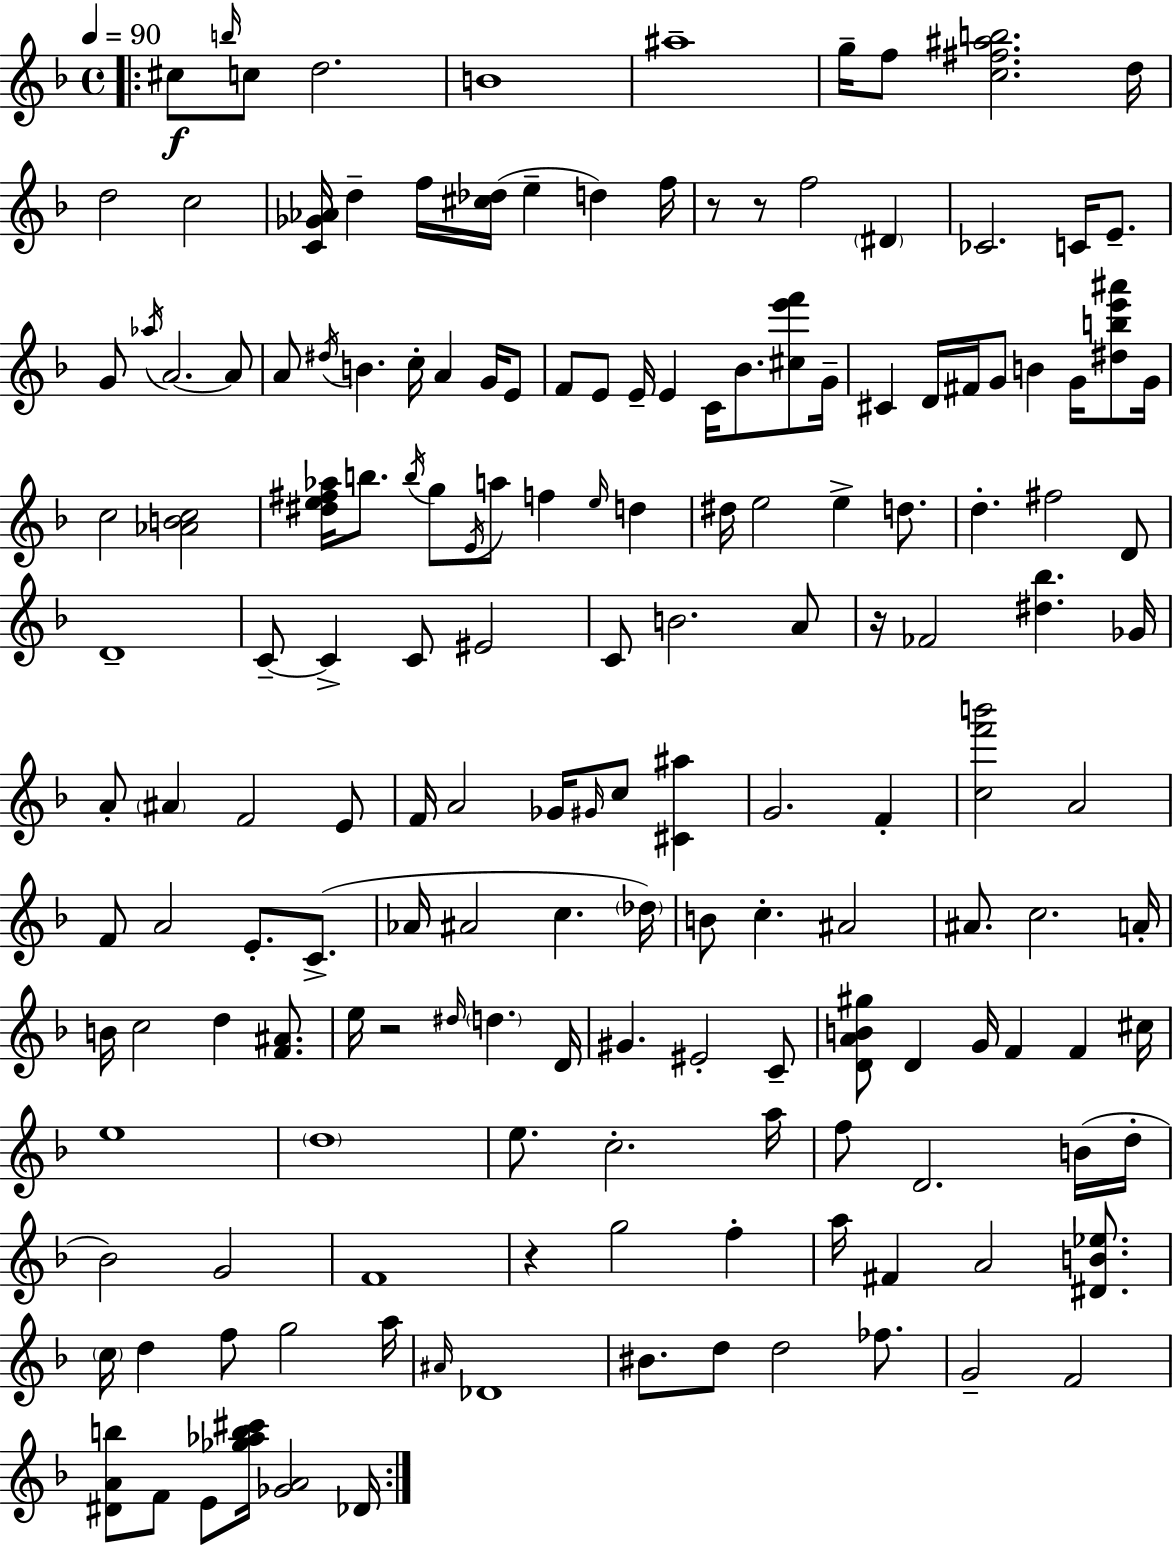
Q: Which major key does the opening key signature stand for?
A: F major